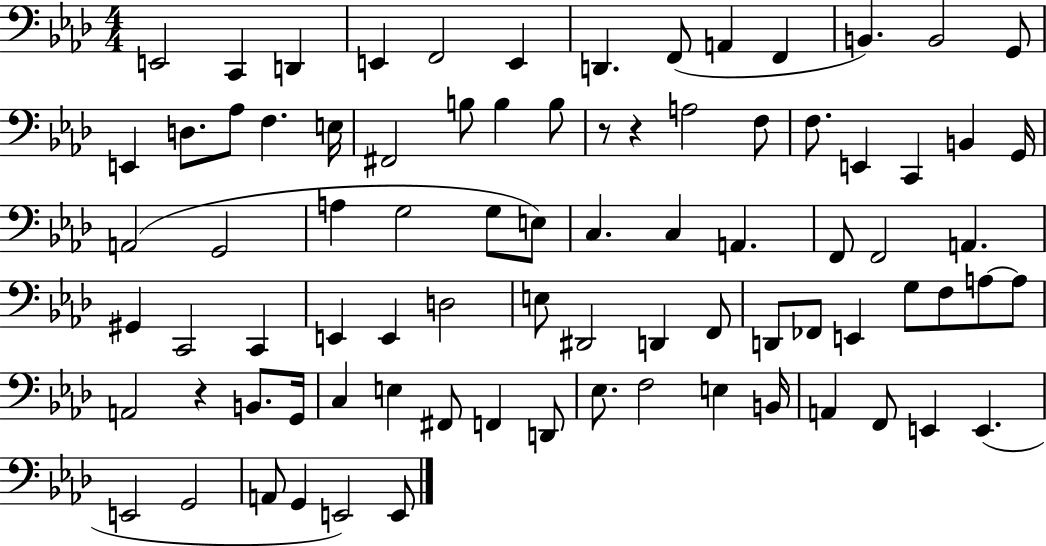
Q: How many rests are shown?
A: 3